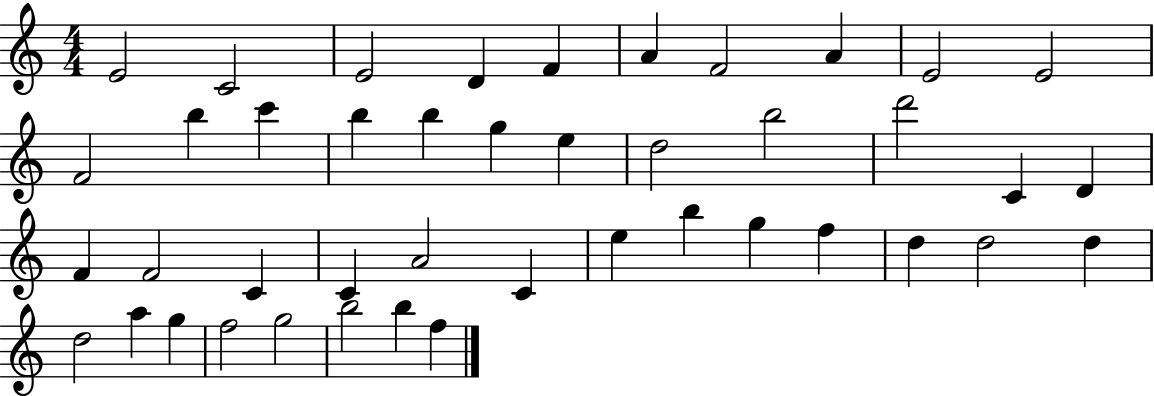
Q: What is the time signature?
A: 4/4